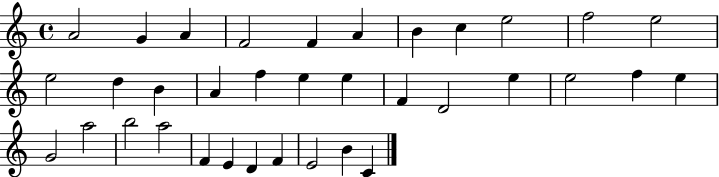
{
  \clef treble
  \time 4/4
  \defaultTimeSignature
  \key c \major
  a'2 g'4 a'4 | f'2 f'4 a'4 | b'4 c''4 e''2 | f''2 e''2 | \break e''2 d''4 b'4 | a'4 f''4 e''4 e''4 | f'4 d'2 e''4 | e''2 f''4 e''4 | \break g'2 a''2 | b''2 a''2 | f'4 e'4 d'4 f'4 | e'2 b'4 c'4 | \break \bar "|."
}